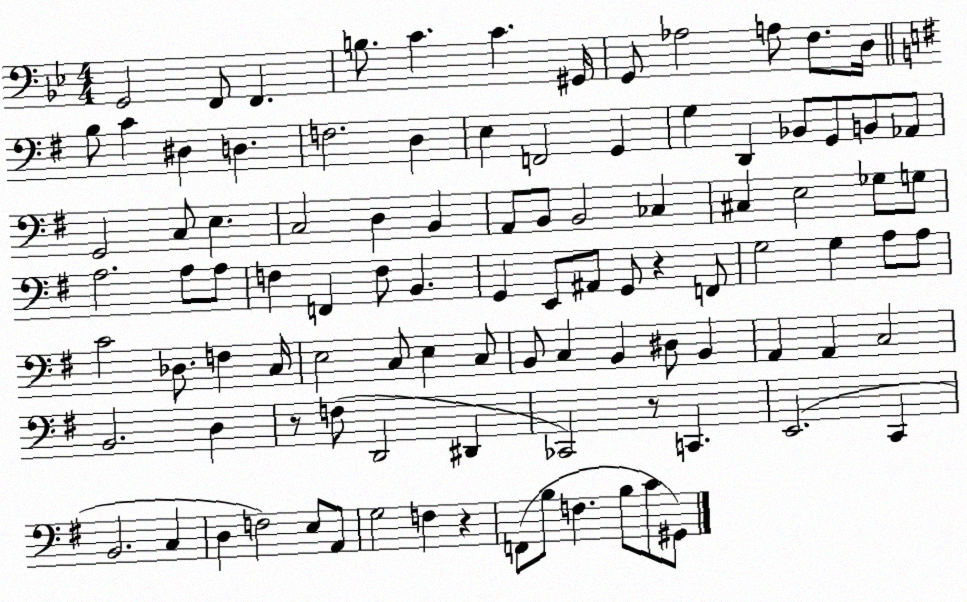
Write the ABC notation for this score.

X:1
T:
M:4/4
L:1/8
K:Bb clef=bass
G,,4 F,, F,,3 | =B,3/2 C3 C3 ^G,,/2 | G,, _A,4 =A, F,3/2 D,/2 ||
K:G clef=bass
B, C2 ^D,2 =D,3 | =F,6 D,2 | E,2 =F,,4 G,,2 | G,2 D,,2 _B,, G,, =B,, _A,, |
G,,4 C, E,3 | C,4 D,2 B,,2 | A,, B,, B,,4 _C,2 | ^C,2 E,4 _G, =G, |
A,6 A, A, | =F,2 =F,,2 =F, B,,3 | G,,2 E,, ^A,, G,, z2 =F,, | G,4 G,2 A, A, |
C4 _D,3/2 =F,2 C,/2 | E,4 C, E,2 C, | B,, C,2 B,,2 ^D, B,,2 | A,,2 A,,2 C,4 |
B,,6 D,2 | z (=F, D,,4 ^D,,2 | _C,,4) z =C,,3 | (E,,6 C,,2 |
B,,6 C,2 | D,2 =F,4) E, A,, | G,4 =F,2 z2 | (=F,, B, =F,3 B, C ^G,,) |]